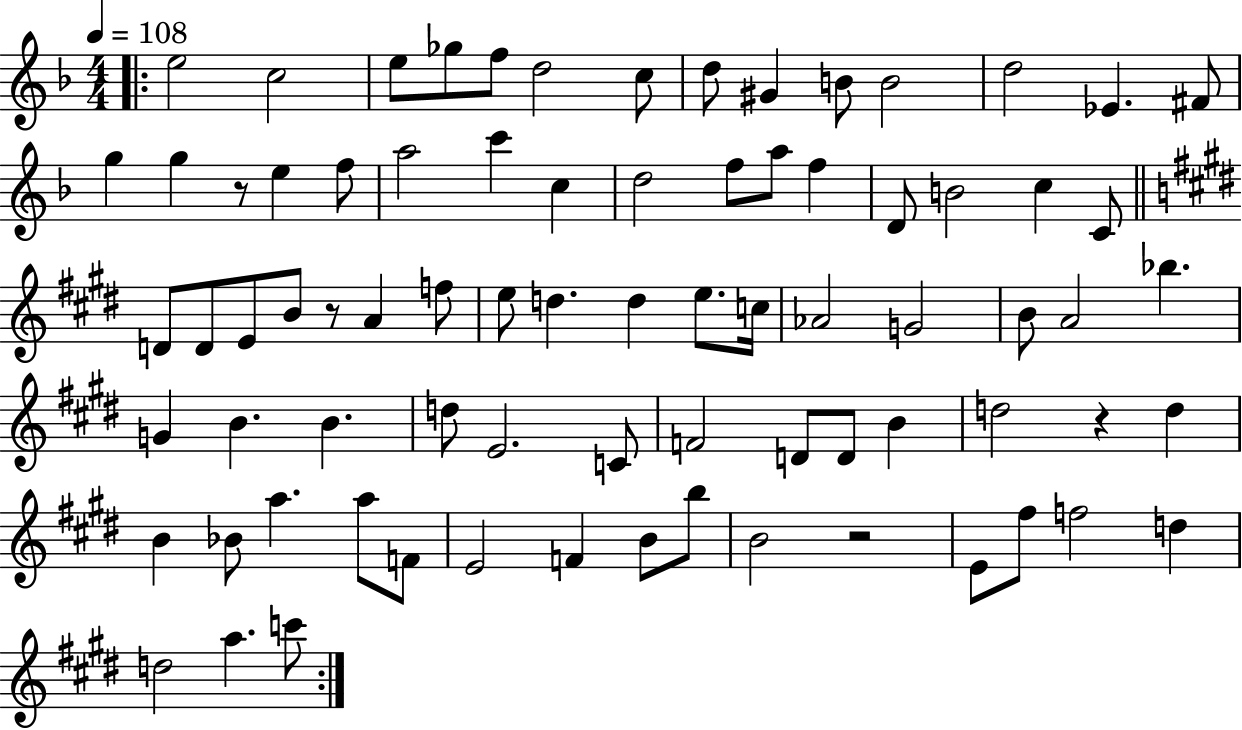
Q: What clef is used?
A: treble